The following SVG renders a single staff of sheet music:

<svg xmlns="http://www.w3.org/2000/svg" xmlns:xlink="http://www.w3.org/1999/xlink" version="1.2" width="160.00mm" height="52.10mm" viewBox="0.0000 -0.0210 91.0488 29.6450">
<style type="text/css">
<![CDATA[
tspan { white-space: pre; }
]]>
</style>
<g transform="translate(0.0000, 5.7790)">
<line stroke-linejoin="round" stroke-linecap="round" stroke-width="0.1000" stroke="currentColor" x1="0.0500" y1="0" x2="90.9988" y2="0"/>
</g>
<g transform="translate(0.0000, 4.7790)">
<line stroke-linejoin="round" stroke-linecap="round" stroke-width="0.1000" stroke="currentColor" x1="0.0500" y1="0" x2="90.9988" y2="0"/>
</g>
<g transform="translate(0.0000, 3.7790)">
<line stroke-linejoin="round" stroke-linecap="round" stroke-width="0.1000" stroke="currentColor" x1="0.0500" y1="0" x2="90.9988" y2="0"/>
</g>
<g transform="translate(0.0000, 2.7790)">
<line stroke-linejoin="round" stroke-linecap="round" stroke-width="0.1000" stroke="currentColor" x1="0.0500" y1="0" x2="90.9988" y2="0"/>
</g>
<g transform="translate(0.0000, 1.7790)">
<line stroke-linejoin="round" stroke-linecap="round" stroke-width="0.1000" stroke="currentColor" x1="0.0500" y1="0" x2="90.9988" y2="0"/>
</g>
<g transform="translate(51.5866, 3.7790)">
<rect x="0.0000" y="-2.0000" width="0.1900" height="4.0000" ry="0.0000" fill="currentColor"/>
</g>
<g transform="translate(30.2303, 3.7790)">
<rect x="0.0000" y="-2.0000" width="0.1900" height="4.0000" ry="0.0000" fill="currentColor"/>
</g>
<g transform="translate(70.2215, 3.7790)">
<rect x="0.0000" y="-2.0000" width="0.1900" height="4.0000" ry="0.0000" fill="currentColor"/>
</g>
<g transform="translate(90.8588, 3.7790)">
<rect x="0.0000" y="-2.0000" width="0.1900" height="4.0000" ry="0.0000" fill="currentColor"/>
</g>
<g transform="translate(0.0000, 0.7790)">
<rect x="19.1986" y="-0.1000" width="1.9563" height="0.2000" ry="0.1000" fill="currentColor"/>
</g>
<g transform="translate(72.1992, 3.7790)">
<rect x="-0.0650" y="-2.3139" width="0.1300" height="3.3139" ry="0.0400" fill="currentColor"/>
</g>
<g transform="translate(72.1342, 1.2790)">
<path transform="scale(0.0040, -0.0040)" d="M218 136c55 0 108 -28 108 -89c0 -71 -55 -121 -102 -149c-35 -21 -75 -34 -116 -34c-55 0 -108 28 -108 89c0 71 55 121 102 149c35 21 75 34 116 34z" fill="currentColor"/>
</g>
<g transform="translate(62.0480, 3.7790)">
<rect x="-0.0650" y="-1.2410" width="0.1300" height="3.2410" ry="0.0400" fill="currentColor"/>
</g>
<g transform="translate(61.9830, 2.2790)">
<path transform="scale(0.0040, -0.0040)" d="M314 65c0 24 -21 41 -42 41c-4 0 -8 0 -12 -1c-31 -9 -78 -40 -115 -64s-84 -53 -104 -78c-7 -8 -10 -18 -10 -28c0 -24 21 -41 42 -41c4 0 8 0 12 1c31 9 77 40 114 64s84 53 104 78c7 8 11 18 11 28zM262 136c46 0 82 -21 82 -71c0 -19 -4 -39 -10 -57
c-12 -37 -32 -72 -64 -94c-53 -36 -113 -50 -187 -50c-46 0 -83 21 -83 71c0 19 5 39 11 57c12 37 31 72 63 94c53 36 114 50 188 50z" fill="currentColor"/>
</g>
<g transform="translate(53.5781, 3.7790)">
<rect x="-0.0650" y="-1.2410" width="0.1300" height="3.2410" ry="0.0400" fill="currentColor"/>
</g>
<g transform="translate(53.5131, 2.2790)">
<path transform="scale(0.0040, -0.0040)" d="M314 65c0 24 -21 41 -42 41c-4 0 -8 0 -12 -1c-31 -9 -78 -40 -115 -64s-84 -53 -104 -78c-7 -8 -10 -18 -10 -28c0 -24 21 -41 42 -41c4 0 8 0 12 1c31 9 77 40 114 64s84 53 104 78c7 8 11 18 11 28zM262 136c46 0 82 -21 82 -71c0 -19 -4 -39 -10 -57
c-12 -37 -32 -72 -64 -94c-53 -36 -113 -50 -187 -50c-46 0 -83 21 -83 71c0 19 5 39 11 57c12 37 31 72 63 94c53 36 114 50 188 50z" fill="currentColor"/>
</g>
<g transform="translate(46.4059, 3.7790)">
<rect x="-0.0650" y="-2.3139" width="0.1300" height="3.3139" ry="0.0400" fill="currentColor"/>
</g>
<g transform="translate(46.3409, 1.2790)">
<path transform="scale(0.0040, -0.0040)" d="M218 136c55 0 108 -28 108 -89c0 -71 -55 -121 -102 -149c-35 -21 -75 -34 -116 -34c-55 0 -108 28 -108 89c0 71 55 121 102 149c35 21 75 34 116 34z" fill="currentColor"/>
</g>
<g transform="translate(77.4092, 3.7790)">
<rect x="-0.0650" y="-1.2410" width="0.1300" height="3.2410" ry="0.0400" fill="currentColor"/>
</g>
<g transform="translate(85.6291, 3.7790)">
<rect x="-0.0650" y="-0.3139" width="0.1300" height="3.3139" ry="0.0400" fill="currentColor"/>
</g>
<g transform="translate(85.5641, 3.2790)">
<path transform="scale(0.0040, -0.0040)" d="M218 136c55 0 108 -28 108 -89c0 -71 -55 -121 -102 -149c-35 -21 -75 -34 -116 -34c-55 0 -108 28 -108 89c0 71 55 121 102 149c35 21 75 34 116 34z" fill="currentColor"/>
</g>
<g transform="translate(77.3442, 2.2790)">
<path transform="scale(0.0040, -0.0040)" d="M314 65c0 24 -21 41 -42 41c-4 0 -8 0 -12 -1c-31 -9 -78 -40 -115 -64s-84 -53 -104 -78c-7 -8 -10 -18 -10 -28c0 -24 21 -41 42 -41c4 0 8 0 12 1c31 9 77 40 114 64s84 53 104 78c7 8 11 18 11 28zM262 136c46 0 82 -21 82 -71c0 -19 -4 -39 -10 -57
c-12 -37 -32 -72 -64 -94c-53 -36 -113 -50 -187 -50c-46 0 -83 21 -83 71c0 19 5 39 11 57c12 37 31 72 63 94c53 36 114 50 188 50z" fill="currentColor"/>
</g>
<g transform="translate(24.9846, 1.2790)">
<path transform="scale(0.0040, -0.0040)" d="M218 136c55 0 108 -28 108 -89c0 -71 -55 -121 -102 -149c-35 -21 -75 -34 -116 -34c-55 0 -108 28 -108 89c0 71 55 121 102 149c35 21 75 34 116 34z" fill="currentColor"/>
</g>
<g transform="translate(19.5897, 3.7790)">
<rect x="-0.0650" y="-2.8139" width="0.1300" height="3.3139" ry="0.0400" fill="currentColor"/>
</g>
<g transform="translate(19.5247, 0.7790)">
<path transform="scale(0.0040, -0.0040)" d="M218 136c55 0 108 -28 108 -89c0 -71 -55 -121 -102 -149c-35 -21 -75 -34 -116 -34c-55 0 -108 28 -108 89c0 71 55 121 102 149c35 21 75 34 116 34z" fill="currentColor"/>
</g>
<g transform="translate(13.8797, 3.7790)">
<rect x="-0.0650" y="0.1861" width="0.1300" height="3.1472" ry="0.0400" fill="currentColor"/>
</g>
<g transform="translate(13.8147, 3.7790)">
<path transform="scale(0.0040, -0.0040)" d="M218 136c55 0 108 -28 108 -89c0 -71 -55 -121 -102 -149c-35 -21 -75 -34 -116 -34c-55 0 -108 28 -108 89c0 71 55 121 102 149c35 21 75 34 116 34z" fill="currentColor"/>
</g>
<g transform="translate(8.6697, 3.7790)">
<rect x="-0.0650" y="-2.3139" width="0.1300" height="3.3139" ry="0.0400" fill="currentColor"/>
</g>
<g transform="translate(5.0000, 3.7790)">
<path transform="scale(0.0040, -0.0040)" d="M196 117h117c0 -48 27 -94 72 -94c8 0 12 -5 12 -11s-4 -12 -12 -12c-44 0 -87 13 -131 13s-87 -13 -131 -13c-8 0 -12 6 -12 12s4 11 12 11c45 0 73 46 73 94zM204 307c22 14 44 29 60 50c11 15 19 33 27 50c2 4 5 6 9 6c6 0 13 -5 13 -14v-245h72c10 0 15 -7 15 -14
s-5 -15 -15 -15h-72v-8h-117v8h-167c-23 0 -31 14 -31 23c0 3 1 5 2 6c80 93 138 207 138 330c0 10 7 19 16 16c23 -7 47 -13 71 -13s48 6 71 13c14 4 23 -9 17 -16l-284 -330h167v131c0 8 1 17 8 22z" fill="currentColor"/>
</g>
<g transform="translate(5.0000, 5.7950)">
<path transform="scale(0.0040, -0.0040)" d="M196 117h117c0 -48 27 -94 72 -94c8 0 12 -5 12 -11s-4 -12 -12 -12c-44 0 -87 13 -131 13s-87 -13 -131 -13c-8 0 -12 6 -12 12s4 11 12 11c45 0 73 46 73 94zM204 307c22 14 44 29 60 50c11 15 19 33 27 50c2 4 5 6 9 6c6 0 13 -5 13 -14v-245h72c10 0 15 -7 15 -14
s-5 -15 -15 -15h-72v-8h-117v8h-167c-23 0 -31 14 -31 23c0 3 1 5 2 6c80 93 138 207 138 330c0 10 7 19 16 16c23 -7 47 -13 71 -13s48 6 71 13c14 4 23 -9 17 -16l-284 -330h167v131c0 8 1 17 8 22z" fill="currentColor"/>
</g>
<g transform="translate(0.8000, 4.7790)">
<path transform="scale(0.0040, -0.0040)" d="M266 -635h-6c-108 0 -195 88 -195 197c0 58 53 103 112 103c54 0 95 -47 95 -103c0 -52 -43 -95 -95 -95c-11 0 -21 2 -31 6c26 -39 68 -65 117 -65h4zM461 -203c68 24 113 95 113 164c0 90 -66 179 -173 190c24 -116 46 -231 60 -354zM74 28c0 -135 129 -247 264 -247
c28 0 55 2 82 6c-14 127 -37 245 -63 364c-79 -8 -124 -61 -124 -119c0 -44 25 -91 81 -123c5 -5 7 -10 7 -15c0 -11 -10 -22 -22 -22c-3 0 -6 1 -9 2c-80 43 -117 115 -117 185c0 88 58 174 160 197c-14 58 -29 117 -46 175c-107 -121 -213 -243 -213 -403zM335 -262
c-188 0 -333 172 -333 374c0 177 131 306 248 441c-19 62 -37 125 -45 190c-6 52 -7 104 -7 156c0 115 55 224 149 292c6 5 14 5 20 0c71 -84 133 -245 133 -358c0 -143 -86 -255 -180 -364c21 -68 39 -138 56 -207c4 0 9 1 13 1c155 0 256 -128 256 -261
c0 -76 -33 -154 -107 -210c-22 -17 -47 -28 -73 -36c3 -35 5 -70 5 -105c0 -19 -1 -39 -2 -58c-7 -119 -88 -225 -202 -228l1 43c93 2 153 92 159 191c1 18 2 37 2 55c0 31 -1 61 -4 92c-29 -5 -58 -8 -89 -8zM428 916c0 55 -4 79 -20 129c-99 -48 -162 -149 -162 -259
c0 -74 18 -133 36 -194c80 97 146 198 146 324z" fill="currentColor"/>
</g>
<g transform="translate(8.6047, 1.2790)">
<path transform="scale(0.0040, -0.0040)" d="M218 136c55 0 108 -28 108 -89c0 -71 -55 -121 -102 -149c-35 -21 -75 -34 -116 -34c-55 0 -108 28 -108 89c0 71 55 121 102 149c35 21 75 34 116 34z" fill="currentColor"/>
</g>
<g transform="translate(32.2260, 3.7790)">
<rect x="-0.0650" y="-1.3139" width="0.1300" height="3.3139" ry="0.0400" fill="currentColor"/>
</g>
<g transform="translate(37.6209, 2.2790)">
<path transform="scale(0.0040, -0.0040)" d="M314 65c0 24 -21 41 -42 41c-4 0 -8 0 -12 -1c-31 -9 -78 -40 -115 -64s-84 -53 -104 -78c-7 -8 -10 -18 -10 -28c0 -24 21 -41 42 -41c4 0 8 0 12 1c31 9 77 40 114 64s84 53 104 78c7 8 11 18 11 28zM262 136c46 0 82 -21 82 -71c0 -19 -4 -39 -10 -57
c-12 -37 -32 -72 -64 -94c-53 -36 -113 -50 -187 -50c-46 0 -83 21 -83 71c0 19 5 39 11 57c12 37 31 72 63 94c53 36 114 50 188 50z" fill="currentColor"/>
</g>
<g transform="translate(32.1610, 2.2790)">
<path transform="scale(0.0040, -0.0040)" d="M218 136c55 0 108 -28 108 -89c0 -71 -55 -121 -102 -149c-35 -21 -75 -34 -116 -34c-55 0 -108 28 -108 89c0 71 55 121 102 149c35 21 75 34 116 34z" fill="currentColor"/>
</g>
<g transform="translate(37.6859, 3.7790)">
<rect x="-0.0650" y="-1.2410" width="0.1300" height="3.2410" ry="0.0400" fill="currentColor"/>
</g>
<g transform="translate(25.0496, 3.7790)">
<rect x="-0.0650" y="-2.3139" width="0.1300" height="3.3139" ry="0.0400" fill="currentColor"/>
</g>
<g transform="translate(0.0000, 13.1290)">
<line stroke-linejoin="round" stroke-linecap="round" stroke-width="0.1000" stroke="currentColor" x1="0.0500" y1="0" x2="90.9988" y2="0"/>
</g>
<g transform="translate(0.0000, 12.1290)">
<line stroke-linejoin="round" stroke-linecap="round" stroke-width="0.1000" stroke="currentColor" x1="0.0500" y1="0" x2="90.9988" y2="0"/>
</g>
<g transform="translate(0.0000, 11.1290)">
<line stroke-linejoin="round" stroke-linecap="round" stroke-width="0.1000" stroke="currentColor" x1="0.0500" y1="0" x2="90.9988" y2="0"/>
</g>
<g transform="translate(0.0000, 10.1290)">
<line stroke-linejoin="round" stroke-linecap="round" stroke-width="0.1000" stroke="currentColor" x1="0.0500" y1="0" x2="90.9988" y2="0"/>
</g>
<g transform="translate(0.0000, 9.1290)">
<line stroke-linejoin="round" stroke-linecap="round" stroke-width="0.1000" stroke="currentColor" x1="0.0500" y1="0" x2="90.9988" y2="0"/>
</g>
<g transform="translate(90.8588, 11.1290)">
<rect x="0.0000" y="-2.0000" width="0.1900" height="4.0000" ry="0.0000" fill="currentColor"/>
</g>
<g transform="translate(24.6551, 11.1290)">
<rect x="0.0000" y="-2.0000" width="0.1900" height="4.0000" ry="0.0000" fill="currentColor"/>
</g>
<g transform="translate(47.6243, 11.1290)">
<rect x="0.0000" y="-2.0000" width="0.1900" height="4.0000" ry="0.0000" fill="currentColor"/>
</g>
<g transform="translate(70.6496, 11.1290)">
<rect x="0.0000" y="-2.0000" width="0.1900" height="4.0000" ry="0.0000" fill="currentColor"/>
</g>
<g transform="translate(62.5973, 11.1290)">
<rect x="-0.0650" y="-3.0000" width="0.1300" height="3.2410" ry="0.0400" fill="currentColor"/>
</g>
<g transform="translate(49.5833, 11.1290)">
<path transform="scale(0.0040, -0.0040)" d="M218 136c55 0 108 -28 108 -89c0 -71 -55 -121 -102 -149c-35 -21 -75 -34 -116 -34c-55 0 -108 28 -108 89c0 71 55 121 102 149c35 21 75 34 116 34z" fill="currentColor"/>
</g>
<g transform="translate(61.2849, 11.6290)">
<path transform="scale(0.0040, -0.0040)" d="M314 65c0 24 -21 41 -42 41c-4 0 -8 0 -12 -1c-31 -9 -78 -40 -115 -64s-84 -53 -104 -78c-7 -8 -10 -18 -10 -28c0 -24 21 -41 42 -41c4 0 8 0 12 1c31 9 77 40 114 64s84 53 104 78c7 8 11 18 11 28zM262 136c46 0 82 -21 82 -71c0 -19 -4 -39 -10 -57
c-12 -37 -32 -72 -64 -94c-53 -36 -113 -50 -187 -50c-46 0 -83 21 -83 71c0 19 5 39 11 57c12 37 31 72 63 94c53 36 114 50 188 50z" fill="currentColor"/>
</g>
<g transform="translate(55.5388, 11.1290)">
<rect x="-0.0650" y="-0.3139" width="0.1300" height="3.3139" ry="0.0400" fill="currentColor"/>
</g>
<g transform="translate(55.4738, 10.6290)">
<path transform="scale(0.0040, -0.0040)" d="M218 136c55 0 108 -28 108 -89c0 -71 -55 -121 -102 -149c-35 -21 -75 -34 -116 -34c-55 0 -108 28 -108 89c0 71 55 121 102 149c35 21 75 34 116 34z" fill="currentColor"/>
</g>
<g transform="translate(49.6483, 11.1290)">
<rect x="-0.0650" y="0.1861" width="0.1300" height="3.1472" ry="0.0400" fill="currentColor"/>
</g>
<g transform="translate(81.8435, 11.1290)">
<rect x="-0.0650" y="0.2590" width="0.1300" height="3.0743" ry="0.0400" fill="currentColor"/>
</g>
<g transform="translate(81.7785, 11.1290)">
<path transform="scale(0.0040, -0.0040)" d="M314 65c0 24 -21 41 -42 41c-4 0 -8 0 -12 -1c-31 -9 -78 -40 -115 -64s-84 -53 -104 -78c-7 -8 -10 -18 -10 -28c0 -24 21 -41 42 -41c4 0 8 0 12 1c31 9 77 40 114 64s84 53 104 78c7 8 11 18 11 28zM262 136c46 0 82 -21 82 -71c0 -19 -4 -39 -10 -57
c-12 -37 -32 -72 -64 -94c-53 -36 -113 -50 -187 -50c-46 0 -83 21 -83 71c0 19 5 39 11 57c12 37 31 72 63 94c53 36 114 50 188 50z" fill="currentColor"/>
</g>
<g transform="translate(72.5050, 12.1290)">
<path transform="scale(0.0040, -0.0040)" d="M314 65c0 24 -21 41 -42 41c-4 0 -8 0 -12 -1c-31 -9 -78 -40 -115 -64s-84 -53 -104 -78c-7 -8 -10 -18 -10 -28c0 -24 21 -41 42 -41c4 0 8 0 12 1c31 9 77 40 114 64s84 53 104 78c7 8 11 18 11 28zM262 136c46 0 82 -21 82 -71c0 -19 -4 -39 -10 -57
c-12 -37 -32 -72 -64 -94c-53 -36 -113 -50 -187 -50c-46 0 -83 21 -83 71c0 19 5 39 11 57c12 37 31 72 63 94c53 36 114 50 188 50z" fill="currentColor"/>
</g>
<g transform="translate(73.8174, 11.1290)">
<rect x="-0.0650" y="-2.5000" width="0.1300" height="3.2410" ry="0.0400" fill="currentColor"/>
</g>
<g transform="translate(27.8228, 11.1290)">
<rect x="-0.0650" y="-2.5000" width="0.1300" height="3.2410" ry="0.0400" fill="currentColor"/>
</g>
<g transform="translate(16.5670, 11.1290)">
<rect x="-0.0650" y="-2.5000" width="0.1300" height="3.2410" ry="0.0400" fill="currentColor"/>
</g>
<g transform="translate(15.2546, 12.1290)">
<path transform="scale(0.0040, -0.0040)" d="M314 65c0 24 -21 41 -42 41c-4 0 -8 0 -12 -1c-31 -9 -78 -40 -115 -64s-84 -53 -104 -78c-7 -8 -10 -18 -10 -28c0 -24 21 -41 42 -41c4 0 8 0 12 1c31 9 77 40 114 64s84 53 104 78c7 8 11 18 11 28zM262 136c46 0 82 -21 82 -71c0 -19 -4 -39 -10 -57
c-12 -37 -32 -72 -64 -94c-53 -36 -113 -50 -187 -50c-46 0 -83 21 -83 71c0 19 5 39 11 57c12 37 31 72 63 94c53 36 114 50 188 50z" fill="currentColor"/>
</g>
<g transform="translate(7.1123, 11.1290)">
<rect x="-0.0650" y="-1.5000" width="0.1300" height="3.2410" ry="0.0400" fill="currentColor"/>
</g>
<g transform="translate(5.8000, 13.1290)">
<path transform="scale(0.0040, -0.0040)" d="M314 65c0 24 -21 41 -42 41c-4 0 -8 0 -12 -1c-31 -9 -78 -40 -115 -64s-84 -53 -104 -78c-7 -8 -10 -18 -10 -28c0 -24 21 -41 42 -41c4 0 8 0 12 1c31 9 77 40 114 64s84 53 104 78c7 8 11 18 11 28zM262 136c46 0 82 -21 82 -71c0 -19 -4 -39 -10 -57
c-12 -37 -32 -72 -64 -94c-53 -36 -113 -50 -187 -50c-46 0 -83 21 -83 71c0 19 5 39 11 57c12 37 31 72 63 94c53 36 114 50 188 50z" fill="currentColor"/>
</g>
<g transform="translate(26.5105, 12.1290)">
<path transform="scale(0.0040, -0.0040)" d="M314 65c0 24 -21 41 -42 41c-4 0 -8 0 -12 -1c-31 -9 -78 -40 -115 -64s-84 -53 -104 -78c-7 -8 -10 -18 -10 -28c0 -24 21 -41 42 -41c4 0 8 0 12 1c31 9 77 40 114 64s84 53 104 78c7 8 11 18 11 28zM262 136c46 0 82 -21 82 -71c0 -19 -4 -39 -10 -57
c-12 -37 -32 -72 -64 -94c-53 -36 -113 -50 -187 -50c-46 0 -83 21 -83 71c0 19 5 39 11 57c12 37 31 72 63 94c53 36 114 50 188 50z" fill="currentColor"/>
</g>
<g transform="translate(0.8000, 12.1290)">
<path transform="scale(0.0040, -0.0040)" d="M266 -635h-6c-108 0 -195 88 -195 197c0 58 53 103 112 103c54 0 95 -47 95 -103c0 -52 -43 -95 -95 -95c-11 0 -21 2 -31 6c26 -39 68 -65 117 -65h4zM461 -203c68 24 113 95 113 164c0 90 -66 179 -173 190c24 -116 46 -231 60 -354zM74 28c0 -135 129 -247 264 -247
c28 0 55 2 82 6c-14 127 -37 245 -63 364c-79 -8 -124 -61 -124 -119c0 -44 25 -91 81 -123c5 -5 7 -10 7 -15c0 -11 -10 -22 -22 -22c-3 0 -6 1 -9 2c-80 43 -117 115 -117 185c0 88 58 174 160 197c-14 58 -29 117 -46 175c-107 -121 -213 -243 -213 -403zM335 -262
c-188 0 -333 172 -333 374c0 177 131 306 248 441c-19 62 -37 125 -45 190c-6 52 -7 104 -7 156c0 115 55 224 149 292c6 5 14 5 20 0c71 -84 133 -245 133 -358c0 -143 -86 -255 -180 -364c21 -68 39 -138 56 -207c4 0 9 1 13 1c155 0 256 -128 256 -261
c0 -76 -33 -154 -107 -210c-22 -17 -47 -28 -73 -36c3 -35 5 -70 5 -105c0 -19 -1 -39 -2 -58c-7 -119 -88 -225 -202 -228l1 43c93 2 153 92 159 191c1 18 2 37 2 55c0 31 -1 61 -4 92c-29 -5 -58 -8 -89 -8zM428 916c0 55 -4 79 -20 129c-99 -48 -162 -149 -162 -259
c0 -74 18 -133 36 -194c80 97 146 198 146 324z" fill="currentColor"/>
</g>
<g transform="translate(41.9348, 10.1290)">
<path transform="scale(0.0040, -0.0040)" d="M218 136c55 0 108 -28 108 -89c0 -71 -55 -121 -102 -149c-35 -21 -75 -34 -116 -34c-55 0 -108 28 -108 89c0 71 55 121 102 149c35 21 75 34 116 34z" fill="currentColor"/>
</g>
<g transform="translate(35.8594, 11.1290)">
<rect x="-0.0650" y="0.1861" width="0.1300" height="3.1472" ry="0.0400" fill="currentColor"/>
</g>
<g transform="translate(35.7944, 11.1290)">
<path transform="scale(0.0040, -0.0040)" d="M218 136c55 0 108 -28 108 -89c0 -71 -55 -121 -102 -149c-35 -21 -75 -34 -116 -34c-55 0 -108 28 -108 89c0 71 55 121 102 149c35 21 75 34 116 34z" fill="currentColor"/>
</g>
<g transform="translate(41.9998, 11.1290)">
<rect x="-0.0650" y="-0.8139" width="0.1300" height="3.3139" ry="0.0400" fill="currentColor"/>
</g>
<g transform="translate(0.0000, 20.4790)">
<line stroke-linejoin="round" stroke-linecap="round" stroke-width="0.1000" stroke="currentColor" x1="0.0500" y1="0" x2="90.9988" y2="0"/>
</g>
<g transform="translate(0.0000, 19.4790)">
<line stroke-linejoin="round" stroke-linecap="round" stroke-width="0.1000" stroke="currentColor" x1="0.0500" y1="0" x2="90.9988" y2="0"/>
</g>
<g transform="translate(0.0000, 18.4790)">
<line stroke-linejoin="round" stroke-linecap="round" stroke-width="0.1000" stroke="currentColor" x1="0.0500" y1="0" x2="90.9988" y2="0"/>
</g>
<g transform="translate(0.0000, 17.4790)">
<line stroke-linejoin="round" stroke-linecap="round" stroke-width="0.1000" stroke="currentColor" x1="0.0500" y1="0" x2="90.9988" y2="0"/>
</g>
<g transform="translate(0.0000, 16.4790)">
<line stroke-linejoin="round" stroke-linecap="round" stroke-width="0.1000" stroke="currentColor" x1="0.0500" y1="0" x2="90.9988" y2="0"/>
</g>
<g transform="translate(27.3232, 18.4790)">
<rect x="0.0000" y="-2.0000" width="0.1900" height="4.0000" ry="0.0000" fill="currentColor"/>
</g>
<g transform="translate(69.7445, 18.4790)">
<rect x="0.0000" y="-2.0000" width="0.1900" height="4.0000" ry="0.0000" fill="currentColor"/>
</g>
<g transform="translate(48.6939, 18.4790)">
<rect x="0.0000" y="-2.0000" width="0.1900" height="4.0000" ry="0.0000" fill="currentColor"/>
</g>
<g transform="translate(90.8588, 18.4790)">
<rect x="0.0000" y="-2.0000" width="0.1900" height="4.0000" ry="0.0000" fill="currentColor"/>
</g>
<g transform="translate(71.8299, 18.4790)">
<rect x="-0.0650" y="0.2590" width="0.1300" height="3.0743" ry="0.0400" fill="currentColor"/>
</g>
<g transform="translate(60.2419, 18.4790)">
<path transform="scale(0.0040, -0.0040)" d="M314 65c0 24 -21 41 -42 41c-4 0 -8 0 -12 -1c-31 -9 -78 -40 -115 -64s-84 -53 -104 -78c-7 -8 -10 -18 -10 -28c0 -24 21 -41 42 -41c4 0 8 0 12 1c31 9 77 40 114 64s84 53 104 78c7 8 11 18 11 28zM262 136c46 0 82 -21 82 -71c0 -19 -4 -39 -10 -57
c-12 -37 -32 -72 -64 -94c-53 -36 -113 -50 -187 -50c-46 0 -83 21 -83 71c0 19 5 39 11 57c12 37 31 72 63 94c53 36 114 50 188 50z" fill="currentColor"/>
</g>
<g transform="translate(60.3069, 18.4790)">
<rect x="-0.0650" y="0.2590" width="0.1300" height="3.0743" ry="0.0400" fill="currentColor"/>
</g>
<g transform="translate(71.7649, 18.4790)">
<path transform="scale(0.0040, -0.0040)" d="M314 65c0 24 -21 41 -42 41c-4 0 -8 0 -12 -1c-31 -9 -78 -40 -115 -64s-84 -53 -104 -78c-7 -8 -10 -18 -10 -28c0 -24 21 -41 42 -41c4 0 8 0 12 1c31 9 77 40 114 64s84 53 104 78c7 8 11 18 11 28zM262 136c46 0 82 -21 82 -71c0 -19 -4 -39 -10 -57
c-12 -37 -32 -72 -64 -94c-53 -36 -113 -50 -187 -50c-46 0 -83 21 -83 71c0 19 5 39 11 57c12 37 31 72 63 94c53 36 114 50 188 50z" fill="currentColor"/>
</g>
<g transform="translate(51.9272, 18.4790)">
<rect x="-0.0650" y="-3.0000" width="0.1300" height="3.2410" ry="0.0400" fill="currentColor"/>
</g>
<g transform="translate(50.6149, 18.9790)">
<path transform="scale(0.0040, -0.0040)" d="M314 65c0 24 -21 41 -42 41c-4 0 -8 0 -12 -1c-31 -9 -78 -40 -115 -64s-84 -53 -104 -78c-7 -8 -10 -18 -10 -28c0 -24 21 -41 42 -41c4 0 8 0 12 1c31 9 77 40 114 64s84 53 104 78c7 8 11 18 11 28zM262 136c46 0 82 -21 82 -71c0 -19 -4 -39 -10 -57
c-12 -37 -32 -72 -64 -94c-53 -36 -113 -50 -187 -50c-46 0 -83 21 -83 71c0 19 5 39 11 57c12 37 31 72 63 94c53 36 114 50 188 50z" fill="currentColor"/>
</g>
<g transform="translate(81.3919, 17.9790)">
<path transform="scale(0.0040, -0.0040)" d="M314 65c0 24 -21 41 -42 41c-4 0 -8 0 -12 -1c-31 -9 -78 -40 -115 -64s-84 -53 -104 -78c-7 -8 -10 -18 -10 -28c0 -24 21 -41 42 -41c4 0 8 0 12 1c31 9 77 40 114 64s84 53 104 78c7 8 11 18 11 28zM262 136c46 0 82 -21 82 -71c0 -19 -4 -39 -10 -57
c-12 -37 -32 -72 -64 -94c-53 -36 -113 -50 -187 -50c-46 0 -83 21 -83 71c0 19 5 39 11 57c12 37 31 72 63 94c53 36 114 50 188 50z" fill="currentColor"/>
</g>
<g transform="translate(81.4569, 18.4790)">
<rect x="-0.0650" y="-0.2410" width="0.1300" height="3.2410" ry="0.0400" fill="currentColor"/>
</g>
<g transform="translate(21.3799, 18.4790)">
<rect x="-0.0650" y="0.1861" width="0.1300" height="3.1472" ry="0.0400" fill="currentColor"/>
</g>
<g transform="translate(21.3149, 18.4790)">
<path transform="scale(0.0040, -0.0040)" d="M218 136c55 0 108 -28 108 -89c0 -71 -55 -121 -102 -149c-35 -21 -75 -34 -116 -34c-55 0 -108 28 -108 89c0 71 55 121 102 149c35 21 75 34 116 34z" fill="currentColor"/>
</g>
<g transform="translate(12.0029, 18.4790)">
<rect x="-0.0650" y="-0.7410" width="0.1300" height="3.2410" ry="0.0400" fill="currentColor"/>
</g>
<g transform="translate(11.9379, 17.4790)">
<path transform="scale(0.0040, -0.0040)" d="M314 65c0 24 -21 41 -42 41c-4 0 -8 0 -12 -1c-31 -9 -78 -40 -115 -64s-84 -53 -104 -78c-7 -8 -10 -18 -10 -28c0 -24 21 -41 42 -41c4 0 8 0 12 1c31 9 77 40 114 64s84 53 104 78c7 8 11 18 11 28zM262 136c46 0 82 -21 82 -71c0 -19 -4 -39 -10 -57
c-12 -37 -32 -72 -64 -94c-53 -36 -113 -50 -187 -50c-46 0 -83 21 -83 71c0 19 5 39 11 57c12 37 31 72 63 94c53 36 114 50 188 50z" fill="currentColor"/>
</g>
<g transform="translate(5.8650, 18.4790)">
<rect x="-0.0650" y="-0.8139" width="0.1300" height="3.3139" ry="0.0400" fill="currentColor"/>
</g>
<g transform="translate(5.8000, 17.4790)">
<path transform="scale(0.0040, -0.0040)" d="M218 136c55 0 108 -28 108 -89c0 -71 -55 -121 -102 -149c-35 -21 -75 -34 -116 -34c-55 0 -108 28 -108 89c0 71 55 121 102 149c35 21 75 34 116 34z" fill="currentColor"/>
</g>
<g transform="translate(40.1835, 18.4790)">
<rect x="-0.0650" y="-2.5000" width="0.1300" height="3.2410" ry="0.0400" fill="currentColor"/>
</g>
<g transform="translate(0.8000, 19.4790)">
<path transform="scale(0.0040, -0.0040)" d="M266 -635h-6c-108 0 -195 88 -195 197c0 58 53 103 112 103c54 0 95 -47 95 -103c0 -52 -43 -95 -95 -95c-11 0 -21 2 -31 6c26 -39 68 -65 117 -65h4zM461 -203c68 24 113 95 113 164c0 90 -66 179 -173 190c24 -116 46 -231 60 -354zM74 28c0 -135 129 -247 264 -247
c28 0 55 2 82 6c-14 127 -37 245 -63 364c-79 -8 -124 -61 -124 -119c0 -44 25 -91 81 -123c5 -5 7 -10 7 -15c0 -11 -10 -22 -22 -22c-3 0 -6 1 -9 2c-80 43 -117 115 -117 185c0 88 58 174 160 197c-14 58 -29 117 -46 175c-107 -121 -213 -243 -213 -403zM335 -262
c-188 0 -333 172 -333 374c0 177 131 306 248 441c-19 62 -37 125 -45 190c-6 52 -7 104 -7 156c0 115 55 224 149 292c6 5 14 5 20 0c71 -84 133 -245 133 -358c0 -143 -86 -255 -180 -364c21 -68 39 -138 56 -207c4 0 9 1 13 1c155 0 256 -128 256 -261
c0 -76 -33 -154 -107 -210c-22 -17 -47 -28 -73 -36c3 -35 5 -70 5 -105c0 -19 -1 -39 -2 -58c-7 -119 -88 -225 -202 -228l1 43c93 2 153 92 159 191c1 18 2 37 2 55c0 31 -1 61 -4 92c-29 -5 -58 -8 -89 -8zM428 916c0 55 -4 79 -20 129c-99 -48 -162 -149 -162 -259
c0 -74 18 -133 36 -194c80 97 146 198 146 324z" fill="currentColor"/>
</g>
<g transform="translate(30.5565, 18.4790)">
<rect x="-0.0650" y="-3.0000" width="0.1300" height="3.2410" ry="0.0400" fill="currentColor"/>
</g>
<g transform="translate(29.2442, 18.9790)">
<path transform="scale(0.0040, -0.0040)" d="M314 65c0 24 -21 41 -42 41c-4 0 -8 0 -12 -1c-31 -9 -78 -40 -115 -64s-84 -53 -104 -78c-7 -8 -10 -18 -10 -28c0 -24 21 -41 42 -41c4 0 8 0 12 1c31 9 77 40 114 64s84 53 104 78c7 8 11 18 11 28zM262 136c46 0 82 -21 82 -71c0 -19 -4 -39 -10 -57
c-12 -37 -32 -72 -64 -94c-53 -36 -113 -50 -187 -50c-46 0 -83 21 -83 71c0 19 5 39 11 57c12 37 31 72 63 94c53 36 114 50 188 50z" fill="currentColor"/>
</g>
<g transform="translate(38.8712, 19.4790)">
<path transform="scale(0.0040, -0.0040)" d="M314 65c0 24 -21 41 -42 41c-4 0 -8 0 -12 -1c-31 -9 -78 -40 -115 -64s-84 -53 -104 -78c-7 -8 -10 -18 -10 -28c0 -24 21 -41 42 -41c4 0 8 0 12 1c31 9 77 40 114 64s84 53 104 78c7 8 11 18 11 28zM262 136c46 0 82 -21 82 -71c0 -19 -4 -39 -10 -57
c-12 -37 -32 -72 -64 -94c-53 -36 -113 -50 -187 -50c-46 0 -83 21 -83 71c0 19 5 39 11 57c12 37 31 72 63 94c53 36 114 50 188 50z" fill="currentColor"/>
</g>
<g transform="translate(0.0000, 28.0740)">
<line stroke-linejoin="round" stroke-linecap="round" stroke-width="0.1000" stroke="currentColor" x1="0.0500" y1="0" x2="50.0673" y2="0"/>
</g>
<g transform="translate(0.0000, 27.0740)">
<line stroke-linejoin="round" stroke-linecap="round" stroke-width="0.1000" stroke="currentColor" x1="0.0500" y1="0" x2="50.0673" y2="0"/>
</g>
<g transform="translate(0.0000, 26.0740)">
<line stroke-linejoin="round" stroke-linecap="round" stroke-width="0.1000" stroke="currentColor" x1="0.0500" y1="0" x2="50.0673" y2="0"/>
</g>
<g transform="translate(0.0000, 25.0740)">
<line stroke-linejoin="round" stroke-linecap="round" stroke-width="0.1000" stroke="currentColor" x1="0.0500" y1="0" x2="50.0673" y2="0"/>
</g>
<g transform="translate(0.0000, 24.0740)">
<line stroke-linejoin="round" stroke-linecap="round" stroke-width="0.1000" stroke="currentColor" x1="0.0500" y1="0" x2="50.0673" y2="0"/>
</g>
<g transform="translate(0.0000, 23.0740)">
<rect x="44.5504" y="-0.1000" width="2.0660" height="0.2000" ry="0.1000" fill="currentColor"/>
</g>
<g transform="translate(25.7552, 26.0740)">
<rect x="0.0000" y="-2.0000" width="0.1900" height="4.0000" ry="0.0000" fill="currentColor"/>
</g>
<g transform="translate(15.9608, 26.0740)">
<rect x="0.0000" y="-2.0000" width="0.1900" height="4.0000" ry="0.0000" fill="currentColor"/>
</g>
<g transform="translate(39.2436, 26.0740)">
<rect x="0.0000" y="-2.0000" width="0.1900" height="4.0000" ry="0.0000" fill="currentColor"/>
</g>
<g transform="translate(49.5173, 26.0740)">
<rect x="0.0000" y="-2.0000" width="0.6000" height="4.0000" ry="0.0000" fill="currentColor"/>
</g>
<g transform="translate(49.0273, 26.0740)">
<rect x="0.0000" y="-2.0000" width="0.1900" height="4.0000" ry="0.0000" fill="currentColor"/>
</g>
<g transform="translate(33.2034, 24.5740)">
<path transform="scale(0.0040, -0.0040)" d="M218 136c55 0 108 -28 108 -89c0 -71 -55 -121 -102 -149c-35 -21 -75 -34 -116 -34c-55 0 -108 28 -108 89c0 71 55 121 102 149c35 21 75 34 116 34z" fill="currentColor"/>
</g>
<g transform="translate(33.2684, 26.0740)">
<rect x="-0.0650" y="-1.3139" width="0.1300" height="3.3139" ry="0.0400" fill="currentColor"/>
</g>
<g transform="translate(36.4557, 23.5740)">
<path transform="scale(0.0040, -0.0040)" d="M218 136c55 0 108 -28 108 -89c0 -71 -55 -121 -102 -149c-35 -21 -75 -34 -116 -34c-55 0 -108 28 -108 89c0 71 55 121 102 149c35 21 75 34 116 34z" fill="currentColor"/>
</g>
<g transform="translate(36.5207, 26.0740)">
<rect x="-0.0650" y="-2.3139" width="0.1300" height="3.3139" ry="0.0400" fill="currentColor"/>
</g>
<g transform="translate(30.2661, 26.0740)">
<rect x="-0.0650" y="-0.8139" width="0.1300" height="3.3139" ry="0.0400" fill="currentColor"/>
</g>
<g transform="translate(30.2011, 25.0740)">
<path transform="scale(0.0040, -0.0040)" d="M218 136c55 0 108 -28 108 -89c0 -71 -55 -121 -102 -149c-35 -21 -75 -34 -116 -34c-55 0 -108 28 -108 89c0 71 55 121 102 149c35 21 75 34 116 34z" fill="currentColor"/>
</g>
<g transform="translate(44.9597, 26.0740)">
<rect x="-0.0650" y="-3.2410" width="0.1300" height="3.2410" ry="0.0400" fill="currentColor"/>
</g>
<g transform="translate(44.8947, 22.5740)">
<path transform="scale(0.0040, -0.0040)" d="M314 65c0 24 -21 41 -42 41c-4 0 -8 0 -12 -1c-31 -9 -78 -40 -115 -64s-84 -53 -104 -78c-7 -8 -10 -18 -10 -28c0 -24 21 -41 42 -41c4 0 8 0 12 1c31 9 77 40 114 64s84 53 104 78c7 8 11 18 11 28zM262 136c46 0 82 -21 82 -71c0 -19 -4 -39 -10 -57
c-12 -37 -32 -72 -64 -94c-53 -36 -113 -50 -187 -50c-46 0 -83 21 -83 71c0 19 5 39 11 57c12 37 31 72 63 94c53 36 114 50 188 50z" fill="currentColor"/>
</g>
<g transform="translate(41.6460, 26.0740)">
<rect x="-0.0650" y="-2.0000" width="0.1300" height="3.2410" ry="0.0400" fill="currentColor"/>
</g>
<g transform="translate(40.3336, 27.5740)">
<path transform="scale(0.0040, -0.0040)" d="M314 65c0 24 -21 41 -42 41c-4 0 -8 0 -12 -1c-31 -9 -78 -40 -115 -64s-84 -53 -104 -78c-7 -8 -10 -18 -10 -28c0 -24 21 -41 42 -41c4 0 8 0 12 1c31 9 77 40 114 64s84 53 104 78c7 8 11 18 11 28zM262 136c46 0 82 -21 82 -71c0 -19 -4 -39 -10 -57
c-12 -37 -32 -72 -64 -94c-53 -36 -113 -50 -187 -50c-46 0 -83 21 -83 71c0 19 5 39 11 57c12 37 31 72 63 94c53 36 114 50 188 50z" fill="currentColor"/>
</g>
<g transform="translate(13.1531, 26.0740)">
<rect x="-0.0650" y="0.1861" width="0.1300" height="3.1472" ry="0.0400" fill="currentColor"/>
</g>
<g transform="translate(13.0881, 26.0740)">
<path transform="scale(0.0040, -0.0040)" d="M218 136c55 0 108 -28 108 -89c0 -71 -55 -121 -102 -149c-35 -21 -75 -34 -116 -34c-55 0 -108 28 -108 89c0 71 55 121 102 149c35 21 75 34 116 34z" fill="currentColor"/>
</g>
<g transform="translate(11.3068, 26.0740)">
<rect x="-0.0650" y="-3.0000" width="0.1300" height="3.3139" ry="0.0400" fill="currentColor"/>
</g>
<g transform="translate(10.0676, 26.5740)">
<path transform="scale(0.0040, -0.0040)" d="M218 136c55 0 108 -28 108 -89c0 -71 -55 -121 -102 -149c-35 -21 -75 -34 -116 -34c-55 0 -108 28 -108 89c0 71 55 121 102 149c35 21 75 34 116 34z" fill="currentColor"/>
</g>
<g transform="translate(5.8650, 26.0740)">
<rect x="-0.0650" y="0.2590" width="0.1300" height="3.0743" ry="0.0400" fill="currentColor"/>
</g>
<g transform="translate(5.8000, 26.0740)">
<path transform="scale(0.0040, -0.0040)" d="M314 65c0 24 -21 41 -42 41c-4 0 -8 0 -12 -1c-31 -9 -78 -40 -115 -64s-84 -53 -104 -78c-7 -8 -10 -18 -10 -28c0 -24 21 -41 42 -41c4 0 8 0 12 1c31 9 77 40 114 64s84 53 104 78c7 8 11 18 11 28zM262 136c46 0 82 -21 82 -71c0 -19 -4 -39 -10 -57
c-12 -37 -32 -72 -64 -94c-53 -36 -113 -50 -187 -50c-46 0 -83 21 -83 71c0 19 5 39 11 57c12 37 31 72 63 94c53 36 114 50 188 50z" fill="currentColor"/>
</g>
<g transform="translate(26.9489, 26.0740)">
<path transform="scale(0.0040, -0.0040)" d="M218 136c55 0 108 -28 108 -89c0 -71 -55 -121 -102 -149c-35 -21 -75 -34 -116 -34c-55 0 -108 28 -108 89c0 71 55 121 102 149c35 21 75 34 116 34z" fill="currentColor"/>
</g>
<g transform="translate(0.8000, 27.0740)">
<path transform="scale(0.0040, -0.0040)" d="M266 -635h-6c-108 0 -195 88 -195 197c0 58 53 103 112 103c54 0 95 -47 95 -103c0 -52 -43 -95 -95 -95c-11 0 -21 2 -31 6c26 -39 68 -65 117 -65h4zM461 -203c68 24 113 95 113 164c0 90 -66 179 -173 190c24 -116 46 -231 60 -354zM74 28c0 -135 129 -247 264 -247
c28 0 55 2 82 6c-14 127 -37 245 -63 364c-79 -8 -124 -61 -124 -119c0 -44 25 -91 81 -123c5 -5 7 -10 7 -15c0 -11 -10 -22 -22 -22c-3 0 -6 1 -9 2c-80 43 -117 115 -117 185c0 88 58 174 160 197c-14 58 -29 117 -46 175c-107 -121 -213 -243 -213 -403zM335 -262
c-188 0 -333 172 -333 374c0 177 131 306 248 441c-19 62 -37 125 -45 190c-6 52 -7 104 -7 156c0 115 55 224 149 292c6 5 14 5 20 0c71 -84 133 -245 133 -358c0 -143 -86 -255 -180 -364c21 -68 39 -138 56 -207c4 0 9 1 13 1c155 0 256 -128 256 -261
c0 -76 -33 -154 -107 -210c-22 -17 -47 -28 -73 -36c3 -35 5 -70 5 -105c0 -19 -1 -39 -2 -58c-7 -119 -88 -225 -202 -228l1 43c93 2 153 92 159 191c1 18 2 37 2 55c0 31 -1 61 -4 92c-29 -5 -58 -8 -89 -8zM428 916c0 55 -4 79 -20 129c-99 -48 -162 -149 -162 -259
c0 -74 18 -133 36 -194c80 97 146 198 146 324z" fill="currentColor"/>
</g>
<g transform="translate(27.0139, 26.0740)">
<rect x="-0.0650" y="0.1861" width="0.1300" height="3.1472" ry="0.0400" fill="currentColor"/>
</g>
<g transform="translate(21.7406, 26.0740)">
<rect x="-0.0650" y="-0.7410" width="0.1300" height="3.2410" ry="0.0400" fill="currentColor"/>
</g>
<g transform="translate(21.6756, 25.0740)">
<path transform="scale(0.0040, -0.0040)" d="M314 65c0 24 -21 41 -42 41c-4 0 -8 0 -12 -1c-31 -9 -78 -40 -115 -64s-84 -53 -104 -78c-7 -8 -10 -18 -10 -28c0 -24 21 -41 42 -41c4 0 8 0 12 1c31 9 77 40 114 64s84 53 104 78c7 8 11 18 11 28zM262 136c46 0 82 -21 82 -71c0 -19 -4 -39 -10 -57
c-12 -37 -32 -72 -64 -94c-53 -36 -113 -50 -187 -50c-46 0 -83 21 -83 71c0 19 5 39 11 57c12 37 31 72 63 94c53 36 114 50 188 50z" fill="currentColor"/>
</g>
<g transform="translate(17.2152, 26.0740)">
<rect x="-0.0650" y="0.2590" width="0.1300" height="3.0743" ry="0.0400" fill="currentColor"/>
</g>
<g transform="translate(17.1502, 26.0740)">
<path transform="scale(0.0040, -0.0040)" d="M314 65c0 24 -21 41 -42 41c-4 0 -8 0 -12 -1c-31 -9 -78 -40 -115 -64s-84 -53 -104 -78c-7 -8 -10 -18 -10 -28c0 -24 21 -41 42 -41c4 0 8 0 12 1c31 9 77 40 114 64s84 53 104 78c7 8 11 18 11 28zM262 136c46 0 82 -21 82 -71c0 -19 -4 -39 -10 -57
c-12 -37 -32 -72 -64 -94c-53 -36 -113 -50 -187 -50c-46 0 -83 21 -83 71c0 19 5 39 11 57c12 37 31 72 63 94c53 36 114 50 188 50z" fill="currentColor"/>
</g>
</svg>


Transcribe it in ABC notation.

X:1
T:
M:4/4
L:1/8
K:C
g2 B2 a2 g2 | e2 e4 g2 | e4 e4 | g2 e4 c2 |
E4 G4 | G4 B2 d2 | B2 c2 A4 | G4 B4 |
d2 d4 B2 | A4 G4 | A4 B4 | B4 c4 |
B4 A2 B2 | B4 d4 | B2 d2 e2 g2 | F4 b4 |]